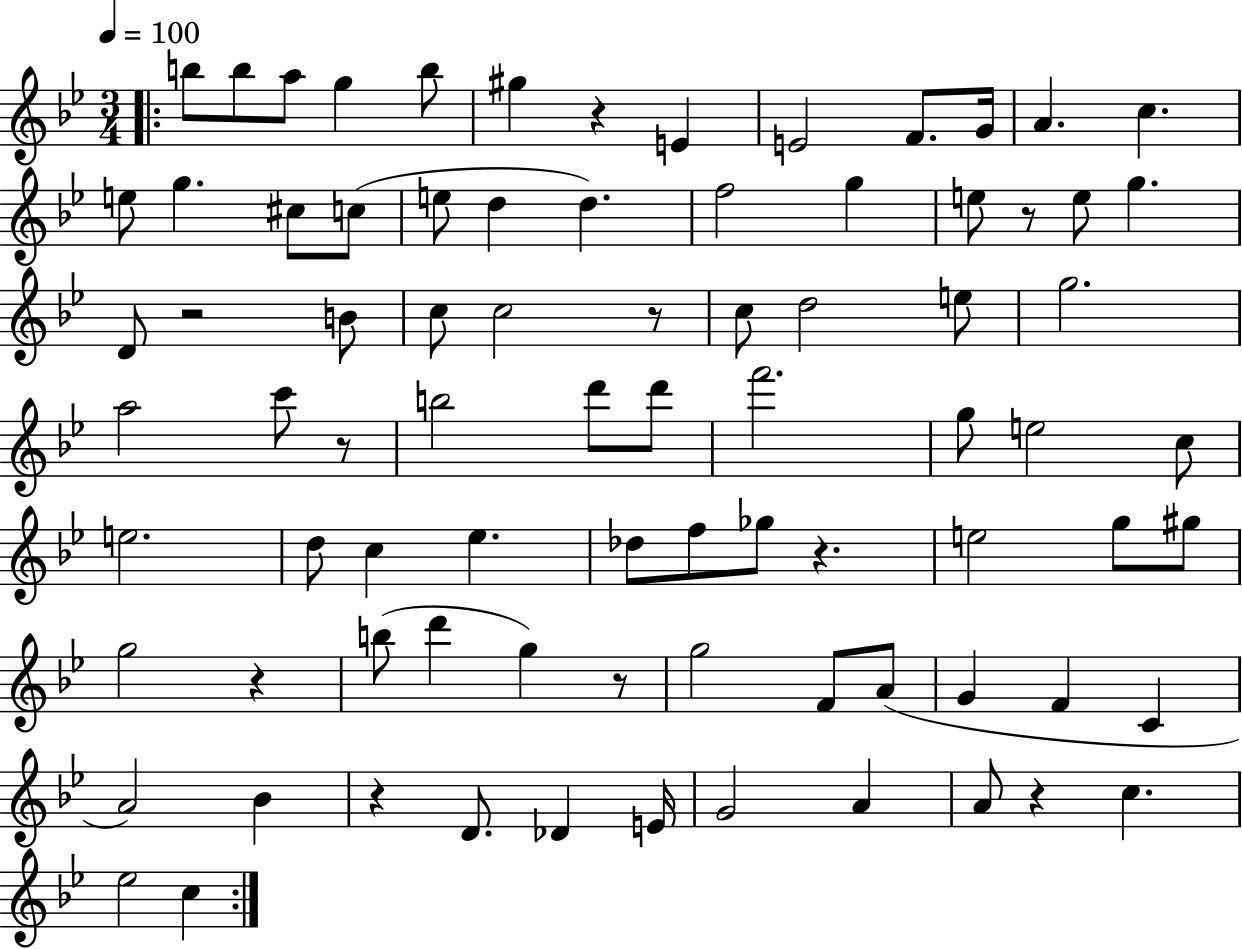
X:1
T:
M:3/4
L:1/8
Q:1/4=100
K:Bb
|: =b =b a g2 =b | ^g2 z2 =E2 | =E4 F3/2 G/2 | A3 c3 |
=e g3 ^c (=c | =e d2 d3) | f4 g2 | =e z =e g3 |
D z4 =B | c c4 z | c d4 =e | g6 |
a4 c' z | =b4 d' d' | f'6 | g =e4 c |
=e6 | d c2 e3 | _d f _g z3 | =e4 g ^g |
g4 z2 | (=b d'2 g2) z | g4 F (A | G2 F2 C2 |
A4) B2 | z2 D3/2 _D2 =E/2 | G4 A2 | A z2 c3 |
e4 c2 :|